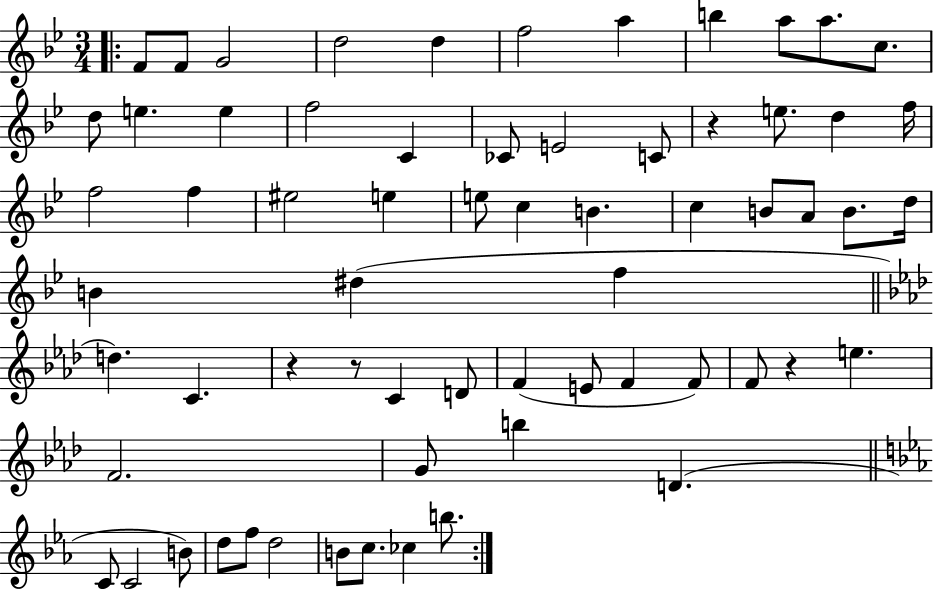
{
  \clef treble
  \numericTimeSignature
  \time 3/4
  \key bes \major
  \repeat volta 2 { \bar ".|:" f'8 f'8 g'2 | d''2 d''4 | f''2 a''4 | b''4 a''8 a''8. c''8. | \break d''8 e''4. e''4 | f''2 c'4 | ces'8 e'2 c'8 | r4 e''8. d''4 f''16 | \break f''2 f''4 | eis''2 e''4 | e''8 c''4 b'4. | c''4 b'8 a'8 b'8. d''16 | \break b'4 dis''4( f''4 | \bar "||" \break \key f \minor d''4.) c'4. | r4 r8 c'4 d'8 | f'4( e'8 f'4 f'8) | f'8 r4 e''4. | \break f'2. | g'8 b''4 d'4.( | \bar "||" \break \key c \minor c'8 c'2 b'8) | d''8 f''8 d''2 | b'8 c''8. ces''4 b''8. | }
}